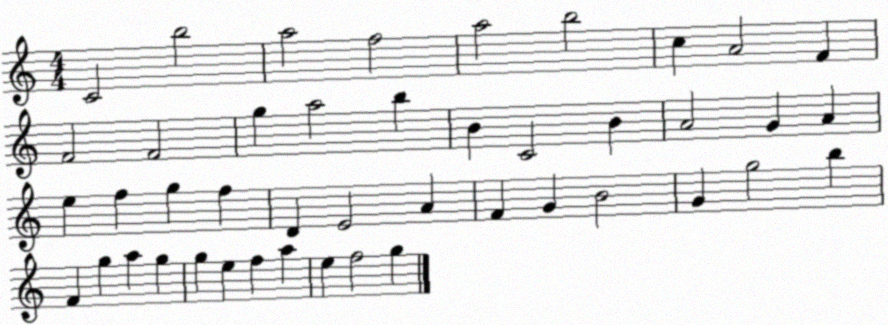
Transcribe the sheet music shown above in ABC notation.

X:1
T:
M:4/4
L:1/8
K:C
C4 b4 | a4 f4 | a4 b4 | c2 A4 F2 |
F4 F4 | g2 a4 b2 | B2 C4 B2 | A4 G2 A2 |
e2 f2 g2 f2 | D2 E4 A2 | F2 G2 B4 | G2 g4 b2 |
F2 g2 a2 g2 | g2 e2 f2 a2 | e2 f4 g2 |]